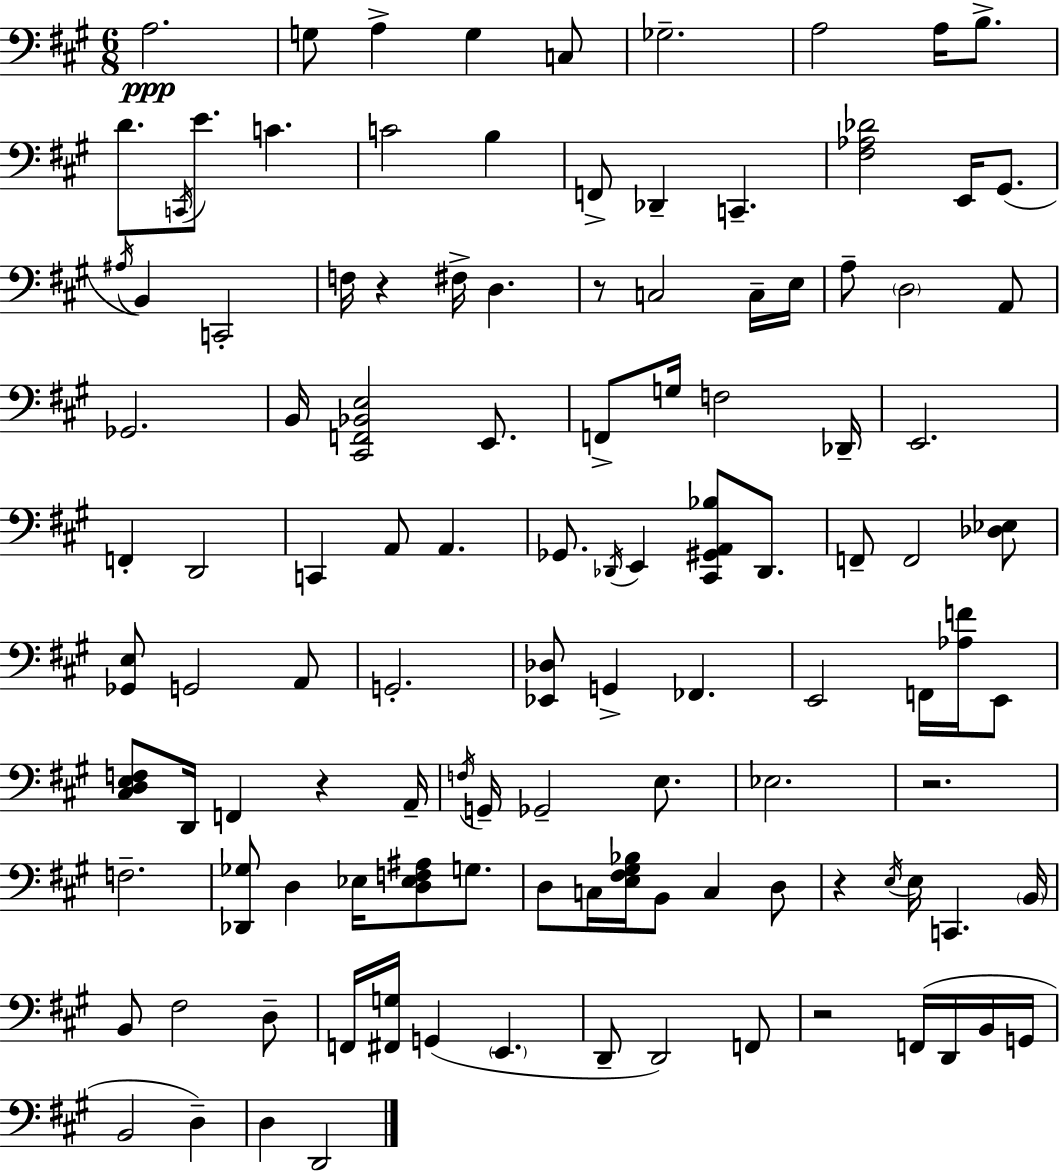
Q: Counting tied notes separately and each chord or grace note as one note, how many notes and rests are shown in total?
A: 115